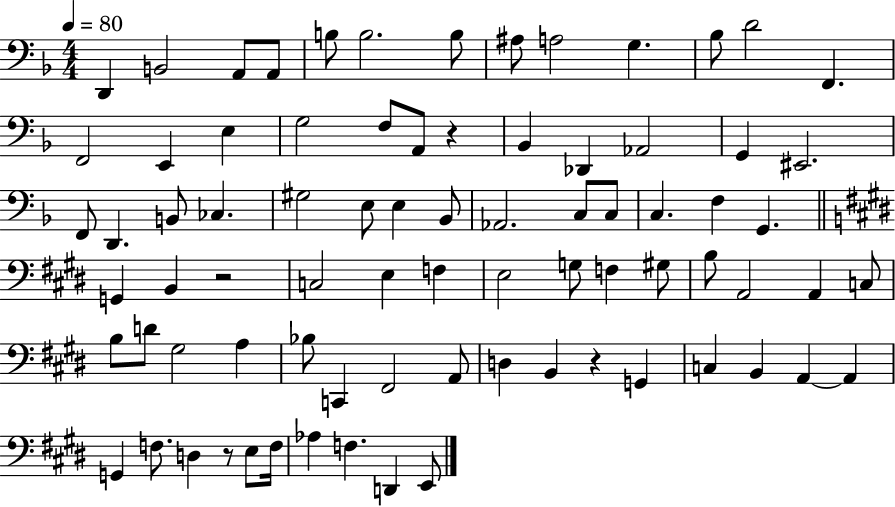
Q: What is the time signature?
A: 4/4